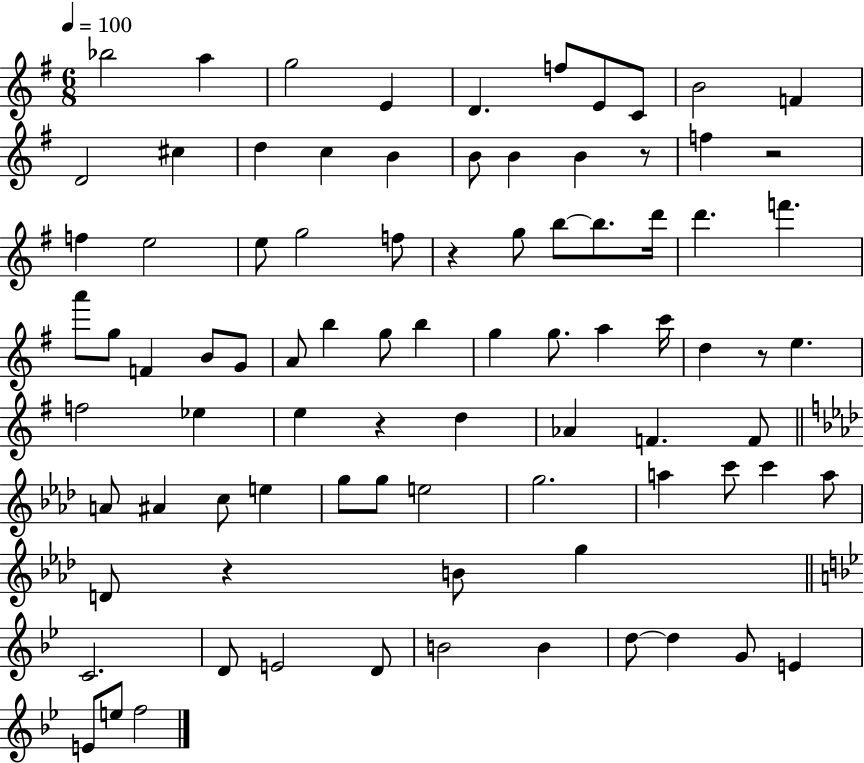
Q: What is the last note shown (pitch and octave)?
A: F5